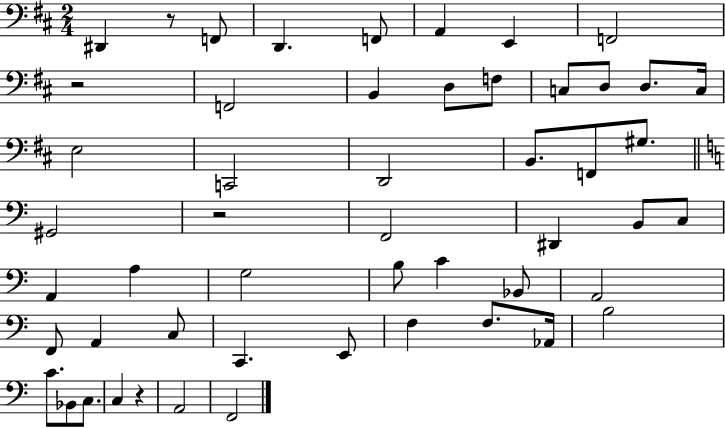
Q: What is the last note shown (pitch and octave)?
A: F2